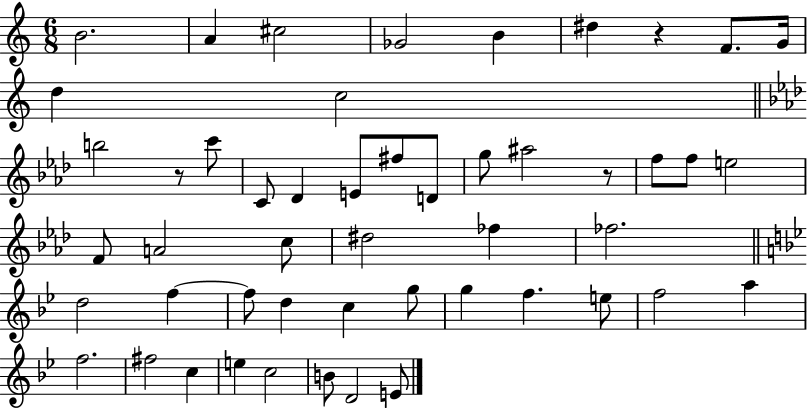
{
  \clef treble
  \numericTimeSignature
  \time 6/8
  \key c \major
  b'2. | a'4 cis''2 | ges'2 b'4 | dis''4 r4 f'8. g'16 | \break d''4 c''2 | \bar "||" \break \key f \minor b''2 r8 c'''8 | c'8 des'4 e'8 fis''8 d'8 | g''8 ais''2 r8 | f''8 f''8 e''2 | \break f'8 a'2 c''8 | dis''2 fes''4 | fes''2. | \bar "||" \break \key g \minor d''2 f''4~ | f''8 d''4 c''4 g''8 | g''4 f''4. e''8 | f''2 a''4 | \break f''2. | fis''2 c''4 | e''4 c''2 | b'8 d'2 e'8 | \break \bar "|."
}